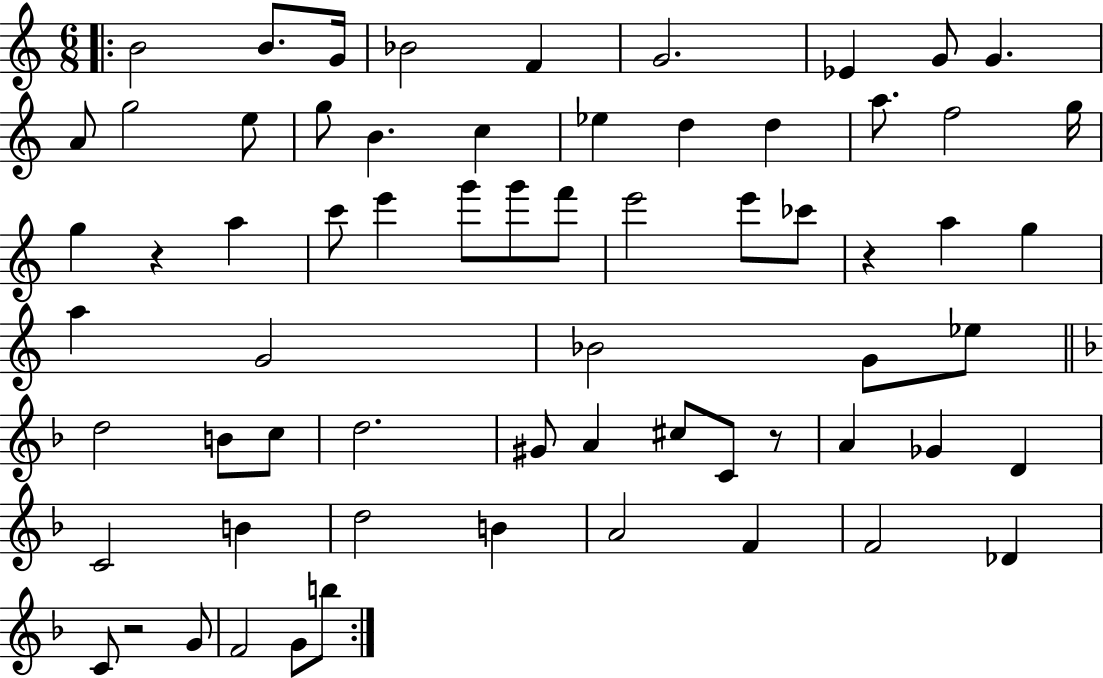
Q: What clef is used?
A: treble